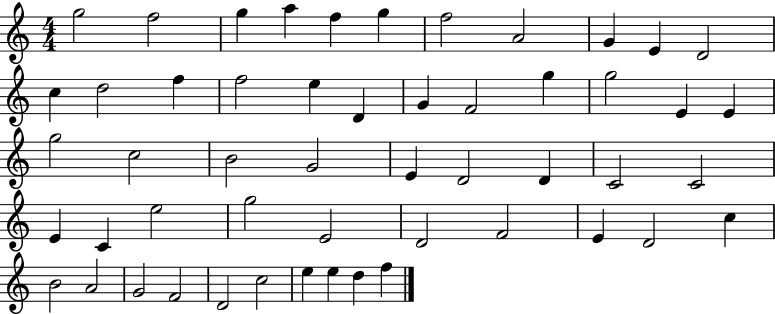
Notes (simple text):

G5/h F5/h G5/q A5/q F5/q G5/q F5/h A4/h G4/q E4/q D4/h C5/q D5/h F5/q F5/h E5/q D4/q G4/q F4/h G5/q G5/h E4/q E4/q G5/h C5/h B4/h G4/h E4/q D4/h D4/q C4/h C4/h E4/q C4/q E5/h G5/h E4/h D4/h F4/h E4/q D4/h C5/q B4/h A4/h G4/h F4/h D4/h C5/h E5/q E5/q D5/q F5/q